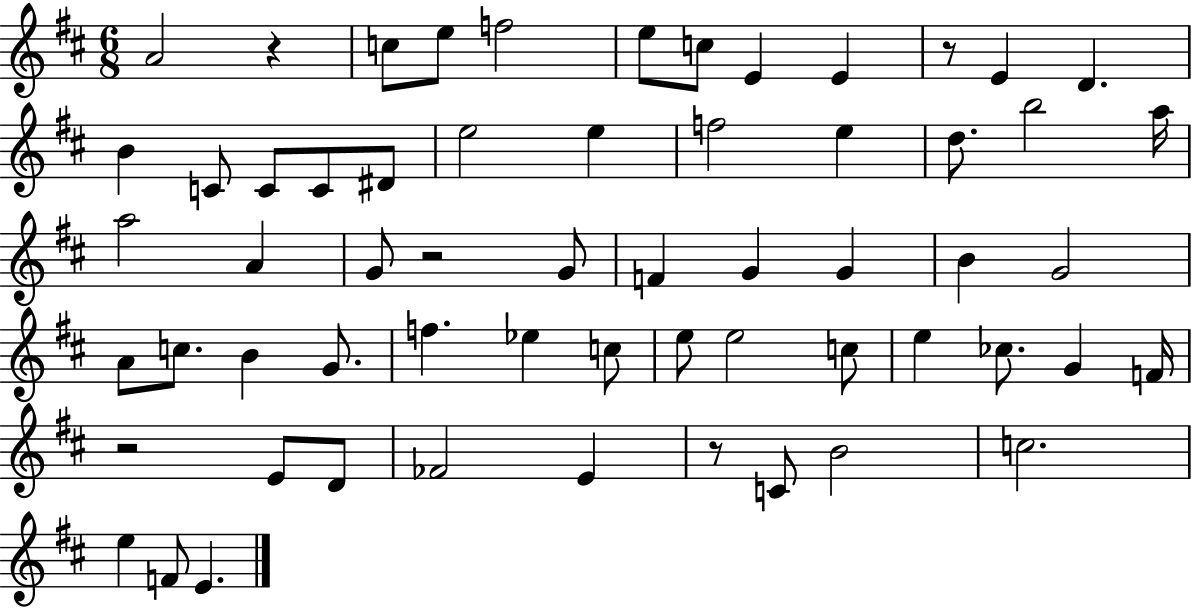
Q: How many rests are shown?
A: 5